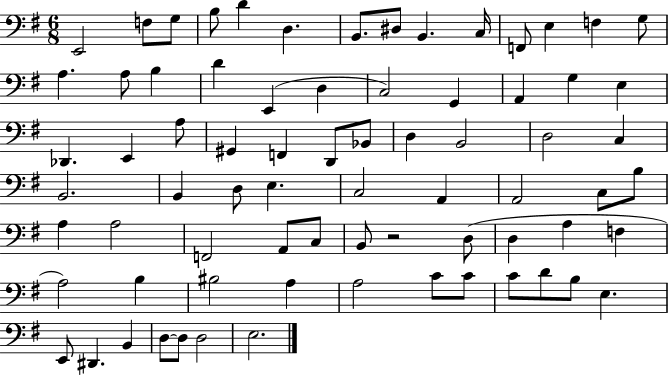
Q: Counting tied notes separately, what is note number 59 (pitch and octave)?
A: A3